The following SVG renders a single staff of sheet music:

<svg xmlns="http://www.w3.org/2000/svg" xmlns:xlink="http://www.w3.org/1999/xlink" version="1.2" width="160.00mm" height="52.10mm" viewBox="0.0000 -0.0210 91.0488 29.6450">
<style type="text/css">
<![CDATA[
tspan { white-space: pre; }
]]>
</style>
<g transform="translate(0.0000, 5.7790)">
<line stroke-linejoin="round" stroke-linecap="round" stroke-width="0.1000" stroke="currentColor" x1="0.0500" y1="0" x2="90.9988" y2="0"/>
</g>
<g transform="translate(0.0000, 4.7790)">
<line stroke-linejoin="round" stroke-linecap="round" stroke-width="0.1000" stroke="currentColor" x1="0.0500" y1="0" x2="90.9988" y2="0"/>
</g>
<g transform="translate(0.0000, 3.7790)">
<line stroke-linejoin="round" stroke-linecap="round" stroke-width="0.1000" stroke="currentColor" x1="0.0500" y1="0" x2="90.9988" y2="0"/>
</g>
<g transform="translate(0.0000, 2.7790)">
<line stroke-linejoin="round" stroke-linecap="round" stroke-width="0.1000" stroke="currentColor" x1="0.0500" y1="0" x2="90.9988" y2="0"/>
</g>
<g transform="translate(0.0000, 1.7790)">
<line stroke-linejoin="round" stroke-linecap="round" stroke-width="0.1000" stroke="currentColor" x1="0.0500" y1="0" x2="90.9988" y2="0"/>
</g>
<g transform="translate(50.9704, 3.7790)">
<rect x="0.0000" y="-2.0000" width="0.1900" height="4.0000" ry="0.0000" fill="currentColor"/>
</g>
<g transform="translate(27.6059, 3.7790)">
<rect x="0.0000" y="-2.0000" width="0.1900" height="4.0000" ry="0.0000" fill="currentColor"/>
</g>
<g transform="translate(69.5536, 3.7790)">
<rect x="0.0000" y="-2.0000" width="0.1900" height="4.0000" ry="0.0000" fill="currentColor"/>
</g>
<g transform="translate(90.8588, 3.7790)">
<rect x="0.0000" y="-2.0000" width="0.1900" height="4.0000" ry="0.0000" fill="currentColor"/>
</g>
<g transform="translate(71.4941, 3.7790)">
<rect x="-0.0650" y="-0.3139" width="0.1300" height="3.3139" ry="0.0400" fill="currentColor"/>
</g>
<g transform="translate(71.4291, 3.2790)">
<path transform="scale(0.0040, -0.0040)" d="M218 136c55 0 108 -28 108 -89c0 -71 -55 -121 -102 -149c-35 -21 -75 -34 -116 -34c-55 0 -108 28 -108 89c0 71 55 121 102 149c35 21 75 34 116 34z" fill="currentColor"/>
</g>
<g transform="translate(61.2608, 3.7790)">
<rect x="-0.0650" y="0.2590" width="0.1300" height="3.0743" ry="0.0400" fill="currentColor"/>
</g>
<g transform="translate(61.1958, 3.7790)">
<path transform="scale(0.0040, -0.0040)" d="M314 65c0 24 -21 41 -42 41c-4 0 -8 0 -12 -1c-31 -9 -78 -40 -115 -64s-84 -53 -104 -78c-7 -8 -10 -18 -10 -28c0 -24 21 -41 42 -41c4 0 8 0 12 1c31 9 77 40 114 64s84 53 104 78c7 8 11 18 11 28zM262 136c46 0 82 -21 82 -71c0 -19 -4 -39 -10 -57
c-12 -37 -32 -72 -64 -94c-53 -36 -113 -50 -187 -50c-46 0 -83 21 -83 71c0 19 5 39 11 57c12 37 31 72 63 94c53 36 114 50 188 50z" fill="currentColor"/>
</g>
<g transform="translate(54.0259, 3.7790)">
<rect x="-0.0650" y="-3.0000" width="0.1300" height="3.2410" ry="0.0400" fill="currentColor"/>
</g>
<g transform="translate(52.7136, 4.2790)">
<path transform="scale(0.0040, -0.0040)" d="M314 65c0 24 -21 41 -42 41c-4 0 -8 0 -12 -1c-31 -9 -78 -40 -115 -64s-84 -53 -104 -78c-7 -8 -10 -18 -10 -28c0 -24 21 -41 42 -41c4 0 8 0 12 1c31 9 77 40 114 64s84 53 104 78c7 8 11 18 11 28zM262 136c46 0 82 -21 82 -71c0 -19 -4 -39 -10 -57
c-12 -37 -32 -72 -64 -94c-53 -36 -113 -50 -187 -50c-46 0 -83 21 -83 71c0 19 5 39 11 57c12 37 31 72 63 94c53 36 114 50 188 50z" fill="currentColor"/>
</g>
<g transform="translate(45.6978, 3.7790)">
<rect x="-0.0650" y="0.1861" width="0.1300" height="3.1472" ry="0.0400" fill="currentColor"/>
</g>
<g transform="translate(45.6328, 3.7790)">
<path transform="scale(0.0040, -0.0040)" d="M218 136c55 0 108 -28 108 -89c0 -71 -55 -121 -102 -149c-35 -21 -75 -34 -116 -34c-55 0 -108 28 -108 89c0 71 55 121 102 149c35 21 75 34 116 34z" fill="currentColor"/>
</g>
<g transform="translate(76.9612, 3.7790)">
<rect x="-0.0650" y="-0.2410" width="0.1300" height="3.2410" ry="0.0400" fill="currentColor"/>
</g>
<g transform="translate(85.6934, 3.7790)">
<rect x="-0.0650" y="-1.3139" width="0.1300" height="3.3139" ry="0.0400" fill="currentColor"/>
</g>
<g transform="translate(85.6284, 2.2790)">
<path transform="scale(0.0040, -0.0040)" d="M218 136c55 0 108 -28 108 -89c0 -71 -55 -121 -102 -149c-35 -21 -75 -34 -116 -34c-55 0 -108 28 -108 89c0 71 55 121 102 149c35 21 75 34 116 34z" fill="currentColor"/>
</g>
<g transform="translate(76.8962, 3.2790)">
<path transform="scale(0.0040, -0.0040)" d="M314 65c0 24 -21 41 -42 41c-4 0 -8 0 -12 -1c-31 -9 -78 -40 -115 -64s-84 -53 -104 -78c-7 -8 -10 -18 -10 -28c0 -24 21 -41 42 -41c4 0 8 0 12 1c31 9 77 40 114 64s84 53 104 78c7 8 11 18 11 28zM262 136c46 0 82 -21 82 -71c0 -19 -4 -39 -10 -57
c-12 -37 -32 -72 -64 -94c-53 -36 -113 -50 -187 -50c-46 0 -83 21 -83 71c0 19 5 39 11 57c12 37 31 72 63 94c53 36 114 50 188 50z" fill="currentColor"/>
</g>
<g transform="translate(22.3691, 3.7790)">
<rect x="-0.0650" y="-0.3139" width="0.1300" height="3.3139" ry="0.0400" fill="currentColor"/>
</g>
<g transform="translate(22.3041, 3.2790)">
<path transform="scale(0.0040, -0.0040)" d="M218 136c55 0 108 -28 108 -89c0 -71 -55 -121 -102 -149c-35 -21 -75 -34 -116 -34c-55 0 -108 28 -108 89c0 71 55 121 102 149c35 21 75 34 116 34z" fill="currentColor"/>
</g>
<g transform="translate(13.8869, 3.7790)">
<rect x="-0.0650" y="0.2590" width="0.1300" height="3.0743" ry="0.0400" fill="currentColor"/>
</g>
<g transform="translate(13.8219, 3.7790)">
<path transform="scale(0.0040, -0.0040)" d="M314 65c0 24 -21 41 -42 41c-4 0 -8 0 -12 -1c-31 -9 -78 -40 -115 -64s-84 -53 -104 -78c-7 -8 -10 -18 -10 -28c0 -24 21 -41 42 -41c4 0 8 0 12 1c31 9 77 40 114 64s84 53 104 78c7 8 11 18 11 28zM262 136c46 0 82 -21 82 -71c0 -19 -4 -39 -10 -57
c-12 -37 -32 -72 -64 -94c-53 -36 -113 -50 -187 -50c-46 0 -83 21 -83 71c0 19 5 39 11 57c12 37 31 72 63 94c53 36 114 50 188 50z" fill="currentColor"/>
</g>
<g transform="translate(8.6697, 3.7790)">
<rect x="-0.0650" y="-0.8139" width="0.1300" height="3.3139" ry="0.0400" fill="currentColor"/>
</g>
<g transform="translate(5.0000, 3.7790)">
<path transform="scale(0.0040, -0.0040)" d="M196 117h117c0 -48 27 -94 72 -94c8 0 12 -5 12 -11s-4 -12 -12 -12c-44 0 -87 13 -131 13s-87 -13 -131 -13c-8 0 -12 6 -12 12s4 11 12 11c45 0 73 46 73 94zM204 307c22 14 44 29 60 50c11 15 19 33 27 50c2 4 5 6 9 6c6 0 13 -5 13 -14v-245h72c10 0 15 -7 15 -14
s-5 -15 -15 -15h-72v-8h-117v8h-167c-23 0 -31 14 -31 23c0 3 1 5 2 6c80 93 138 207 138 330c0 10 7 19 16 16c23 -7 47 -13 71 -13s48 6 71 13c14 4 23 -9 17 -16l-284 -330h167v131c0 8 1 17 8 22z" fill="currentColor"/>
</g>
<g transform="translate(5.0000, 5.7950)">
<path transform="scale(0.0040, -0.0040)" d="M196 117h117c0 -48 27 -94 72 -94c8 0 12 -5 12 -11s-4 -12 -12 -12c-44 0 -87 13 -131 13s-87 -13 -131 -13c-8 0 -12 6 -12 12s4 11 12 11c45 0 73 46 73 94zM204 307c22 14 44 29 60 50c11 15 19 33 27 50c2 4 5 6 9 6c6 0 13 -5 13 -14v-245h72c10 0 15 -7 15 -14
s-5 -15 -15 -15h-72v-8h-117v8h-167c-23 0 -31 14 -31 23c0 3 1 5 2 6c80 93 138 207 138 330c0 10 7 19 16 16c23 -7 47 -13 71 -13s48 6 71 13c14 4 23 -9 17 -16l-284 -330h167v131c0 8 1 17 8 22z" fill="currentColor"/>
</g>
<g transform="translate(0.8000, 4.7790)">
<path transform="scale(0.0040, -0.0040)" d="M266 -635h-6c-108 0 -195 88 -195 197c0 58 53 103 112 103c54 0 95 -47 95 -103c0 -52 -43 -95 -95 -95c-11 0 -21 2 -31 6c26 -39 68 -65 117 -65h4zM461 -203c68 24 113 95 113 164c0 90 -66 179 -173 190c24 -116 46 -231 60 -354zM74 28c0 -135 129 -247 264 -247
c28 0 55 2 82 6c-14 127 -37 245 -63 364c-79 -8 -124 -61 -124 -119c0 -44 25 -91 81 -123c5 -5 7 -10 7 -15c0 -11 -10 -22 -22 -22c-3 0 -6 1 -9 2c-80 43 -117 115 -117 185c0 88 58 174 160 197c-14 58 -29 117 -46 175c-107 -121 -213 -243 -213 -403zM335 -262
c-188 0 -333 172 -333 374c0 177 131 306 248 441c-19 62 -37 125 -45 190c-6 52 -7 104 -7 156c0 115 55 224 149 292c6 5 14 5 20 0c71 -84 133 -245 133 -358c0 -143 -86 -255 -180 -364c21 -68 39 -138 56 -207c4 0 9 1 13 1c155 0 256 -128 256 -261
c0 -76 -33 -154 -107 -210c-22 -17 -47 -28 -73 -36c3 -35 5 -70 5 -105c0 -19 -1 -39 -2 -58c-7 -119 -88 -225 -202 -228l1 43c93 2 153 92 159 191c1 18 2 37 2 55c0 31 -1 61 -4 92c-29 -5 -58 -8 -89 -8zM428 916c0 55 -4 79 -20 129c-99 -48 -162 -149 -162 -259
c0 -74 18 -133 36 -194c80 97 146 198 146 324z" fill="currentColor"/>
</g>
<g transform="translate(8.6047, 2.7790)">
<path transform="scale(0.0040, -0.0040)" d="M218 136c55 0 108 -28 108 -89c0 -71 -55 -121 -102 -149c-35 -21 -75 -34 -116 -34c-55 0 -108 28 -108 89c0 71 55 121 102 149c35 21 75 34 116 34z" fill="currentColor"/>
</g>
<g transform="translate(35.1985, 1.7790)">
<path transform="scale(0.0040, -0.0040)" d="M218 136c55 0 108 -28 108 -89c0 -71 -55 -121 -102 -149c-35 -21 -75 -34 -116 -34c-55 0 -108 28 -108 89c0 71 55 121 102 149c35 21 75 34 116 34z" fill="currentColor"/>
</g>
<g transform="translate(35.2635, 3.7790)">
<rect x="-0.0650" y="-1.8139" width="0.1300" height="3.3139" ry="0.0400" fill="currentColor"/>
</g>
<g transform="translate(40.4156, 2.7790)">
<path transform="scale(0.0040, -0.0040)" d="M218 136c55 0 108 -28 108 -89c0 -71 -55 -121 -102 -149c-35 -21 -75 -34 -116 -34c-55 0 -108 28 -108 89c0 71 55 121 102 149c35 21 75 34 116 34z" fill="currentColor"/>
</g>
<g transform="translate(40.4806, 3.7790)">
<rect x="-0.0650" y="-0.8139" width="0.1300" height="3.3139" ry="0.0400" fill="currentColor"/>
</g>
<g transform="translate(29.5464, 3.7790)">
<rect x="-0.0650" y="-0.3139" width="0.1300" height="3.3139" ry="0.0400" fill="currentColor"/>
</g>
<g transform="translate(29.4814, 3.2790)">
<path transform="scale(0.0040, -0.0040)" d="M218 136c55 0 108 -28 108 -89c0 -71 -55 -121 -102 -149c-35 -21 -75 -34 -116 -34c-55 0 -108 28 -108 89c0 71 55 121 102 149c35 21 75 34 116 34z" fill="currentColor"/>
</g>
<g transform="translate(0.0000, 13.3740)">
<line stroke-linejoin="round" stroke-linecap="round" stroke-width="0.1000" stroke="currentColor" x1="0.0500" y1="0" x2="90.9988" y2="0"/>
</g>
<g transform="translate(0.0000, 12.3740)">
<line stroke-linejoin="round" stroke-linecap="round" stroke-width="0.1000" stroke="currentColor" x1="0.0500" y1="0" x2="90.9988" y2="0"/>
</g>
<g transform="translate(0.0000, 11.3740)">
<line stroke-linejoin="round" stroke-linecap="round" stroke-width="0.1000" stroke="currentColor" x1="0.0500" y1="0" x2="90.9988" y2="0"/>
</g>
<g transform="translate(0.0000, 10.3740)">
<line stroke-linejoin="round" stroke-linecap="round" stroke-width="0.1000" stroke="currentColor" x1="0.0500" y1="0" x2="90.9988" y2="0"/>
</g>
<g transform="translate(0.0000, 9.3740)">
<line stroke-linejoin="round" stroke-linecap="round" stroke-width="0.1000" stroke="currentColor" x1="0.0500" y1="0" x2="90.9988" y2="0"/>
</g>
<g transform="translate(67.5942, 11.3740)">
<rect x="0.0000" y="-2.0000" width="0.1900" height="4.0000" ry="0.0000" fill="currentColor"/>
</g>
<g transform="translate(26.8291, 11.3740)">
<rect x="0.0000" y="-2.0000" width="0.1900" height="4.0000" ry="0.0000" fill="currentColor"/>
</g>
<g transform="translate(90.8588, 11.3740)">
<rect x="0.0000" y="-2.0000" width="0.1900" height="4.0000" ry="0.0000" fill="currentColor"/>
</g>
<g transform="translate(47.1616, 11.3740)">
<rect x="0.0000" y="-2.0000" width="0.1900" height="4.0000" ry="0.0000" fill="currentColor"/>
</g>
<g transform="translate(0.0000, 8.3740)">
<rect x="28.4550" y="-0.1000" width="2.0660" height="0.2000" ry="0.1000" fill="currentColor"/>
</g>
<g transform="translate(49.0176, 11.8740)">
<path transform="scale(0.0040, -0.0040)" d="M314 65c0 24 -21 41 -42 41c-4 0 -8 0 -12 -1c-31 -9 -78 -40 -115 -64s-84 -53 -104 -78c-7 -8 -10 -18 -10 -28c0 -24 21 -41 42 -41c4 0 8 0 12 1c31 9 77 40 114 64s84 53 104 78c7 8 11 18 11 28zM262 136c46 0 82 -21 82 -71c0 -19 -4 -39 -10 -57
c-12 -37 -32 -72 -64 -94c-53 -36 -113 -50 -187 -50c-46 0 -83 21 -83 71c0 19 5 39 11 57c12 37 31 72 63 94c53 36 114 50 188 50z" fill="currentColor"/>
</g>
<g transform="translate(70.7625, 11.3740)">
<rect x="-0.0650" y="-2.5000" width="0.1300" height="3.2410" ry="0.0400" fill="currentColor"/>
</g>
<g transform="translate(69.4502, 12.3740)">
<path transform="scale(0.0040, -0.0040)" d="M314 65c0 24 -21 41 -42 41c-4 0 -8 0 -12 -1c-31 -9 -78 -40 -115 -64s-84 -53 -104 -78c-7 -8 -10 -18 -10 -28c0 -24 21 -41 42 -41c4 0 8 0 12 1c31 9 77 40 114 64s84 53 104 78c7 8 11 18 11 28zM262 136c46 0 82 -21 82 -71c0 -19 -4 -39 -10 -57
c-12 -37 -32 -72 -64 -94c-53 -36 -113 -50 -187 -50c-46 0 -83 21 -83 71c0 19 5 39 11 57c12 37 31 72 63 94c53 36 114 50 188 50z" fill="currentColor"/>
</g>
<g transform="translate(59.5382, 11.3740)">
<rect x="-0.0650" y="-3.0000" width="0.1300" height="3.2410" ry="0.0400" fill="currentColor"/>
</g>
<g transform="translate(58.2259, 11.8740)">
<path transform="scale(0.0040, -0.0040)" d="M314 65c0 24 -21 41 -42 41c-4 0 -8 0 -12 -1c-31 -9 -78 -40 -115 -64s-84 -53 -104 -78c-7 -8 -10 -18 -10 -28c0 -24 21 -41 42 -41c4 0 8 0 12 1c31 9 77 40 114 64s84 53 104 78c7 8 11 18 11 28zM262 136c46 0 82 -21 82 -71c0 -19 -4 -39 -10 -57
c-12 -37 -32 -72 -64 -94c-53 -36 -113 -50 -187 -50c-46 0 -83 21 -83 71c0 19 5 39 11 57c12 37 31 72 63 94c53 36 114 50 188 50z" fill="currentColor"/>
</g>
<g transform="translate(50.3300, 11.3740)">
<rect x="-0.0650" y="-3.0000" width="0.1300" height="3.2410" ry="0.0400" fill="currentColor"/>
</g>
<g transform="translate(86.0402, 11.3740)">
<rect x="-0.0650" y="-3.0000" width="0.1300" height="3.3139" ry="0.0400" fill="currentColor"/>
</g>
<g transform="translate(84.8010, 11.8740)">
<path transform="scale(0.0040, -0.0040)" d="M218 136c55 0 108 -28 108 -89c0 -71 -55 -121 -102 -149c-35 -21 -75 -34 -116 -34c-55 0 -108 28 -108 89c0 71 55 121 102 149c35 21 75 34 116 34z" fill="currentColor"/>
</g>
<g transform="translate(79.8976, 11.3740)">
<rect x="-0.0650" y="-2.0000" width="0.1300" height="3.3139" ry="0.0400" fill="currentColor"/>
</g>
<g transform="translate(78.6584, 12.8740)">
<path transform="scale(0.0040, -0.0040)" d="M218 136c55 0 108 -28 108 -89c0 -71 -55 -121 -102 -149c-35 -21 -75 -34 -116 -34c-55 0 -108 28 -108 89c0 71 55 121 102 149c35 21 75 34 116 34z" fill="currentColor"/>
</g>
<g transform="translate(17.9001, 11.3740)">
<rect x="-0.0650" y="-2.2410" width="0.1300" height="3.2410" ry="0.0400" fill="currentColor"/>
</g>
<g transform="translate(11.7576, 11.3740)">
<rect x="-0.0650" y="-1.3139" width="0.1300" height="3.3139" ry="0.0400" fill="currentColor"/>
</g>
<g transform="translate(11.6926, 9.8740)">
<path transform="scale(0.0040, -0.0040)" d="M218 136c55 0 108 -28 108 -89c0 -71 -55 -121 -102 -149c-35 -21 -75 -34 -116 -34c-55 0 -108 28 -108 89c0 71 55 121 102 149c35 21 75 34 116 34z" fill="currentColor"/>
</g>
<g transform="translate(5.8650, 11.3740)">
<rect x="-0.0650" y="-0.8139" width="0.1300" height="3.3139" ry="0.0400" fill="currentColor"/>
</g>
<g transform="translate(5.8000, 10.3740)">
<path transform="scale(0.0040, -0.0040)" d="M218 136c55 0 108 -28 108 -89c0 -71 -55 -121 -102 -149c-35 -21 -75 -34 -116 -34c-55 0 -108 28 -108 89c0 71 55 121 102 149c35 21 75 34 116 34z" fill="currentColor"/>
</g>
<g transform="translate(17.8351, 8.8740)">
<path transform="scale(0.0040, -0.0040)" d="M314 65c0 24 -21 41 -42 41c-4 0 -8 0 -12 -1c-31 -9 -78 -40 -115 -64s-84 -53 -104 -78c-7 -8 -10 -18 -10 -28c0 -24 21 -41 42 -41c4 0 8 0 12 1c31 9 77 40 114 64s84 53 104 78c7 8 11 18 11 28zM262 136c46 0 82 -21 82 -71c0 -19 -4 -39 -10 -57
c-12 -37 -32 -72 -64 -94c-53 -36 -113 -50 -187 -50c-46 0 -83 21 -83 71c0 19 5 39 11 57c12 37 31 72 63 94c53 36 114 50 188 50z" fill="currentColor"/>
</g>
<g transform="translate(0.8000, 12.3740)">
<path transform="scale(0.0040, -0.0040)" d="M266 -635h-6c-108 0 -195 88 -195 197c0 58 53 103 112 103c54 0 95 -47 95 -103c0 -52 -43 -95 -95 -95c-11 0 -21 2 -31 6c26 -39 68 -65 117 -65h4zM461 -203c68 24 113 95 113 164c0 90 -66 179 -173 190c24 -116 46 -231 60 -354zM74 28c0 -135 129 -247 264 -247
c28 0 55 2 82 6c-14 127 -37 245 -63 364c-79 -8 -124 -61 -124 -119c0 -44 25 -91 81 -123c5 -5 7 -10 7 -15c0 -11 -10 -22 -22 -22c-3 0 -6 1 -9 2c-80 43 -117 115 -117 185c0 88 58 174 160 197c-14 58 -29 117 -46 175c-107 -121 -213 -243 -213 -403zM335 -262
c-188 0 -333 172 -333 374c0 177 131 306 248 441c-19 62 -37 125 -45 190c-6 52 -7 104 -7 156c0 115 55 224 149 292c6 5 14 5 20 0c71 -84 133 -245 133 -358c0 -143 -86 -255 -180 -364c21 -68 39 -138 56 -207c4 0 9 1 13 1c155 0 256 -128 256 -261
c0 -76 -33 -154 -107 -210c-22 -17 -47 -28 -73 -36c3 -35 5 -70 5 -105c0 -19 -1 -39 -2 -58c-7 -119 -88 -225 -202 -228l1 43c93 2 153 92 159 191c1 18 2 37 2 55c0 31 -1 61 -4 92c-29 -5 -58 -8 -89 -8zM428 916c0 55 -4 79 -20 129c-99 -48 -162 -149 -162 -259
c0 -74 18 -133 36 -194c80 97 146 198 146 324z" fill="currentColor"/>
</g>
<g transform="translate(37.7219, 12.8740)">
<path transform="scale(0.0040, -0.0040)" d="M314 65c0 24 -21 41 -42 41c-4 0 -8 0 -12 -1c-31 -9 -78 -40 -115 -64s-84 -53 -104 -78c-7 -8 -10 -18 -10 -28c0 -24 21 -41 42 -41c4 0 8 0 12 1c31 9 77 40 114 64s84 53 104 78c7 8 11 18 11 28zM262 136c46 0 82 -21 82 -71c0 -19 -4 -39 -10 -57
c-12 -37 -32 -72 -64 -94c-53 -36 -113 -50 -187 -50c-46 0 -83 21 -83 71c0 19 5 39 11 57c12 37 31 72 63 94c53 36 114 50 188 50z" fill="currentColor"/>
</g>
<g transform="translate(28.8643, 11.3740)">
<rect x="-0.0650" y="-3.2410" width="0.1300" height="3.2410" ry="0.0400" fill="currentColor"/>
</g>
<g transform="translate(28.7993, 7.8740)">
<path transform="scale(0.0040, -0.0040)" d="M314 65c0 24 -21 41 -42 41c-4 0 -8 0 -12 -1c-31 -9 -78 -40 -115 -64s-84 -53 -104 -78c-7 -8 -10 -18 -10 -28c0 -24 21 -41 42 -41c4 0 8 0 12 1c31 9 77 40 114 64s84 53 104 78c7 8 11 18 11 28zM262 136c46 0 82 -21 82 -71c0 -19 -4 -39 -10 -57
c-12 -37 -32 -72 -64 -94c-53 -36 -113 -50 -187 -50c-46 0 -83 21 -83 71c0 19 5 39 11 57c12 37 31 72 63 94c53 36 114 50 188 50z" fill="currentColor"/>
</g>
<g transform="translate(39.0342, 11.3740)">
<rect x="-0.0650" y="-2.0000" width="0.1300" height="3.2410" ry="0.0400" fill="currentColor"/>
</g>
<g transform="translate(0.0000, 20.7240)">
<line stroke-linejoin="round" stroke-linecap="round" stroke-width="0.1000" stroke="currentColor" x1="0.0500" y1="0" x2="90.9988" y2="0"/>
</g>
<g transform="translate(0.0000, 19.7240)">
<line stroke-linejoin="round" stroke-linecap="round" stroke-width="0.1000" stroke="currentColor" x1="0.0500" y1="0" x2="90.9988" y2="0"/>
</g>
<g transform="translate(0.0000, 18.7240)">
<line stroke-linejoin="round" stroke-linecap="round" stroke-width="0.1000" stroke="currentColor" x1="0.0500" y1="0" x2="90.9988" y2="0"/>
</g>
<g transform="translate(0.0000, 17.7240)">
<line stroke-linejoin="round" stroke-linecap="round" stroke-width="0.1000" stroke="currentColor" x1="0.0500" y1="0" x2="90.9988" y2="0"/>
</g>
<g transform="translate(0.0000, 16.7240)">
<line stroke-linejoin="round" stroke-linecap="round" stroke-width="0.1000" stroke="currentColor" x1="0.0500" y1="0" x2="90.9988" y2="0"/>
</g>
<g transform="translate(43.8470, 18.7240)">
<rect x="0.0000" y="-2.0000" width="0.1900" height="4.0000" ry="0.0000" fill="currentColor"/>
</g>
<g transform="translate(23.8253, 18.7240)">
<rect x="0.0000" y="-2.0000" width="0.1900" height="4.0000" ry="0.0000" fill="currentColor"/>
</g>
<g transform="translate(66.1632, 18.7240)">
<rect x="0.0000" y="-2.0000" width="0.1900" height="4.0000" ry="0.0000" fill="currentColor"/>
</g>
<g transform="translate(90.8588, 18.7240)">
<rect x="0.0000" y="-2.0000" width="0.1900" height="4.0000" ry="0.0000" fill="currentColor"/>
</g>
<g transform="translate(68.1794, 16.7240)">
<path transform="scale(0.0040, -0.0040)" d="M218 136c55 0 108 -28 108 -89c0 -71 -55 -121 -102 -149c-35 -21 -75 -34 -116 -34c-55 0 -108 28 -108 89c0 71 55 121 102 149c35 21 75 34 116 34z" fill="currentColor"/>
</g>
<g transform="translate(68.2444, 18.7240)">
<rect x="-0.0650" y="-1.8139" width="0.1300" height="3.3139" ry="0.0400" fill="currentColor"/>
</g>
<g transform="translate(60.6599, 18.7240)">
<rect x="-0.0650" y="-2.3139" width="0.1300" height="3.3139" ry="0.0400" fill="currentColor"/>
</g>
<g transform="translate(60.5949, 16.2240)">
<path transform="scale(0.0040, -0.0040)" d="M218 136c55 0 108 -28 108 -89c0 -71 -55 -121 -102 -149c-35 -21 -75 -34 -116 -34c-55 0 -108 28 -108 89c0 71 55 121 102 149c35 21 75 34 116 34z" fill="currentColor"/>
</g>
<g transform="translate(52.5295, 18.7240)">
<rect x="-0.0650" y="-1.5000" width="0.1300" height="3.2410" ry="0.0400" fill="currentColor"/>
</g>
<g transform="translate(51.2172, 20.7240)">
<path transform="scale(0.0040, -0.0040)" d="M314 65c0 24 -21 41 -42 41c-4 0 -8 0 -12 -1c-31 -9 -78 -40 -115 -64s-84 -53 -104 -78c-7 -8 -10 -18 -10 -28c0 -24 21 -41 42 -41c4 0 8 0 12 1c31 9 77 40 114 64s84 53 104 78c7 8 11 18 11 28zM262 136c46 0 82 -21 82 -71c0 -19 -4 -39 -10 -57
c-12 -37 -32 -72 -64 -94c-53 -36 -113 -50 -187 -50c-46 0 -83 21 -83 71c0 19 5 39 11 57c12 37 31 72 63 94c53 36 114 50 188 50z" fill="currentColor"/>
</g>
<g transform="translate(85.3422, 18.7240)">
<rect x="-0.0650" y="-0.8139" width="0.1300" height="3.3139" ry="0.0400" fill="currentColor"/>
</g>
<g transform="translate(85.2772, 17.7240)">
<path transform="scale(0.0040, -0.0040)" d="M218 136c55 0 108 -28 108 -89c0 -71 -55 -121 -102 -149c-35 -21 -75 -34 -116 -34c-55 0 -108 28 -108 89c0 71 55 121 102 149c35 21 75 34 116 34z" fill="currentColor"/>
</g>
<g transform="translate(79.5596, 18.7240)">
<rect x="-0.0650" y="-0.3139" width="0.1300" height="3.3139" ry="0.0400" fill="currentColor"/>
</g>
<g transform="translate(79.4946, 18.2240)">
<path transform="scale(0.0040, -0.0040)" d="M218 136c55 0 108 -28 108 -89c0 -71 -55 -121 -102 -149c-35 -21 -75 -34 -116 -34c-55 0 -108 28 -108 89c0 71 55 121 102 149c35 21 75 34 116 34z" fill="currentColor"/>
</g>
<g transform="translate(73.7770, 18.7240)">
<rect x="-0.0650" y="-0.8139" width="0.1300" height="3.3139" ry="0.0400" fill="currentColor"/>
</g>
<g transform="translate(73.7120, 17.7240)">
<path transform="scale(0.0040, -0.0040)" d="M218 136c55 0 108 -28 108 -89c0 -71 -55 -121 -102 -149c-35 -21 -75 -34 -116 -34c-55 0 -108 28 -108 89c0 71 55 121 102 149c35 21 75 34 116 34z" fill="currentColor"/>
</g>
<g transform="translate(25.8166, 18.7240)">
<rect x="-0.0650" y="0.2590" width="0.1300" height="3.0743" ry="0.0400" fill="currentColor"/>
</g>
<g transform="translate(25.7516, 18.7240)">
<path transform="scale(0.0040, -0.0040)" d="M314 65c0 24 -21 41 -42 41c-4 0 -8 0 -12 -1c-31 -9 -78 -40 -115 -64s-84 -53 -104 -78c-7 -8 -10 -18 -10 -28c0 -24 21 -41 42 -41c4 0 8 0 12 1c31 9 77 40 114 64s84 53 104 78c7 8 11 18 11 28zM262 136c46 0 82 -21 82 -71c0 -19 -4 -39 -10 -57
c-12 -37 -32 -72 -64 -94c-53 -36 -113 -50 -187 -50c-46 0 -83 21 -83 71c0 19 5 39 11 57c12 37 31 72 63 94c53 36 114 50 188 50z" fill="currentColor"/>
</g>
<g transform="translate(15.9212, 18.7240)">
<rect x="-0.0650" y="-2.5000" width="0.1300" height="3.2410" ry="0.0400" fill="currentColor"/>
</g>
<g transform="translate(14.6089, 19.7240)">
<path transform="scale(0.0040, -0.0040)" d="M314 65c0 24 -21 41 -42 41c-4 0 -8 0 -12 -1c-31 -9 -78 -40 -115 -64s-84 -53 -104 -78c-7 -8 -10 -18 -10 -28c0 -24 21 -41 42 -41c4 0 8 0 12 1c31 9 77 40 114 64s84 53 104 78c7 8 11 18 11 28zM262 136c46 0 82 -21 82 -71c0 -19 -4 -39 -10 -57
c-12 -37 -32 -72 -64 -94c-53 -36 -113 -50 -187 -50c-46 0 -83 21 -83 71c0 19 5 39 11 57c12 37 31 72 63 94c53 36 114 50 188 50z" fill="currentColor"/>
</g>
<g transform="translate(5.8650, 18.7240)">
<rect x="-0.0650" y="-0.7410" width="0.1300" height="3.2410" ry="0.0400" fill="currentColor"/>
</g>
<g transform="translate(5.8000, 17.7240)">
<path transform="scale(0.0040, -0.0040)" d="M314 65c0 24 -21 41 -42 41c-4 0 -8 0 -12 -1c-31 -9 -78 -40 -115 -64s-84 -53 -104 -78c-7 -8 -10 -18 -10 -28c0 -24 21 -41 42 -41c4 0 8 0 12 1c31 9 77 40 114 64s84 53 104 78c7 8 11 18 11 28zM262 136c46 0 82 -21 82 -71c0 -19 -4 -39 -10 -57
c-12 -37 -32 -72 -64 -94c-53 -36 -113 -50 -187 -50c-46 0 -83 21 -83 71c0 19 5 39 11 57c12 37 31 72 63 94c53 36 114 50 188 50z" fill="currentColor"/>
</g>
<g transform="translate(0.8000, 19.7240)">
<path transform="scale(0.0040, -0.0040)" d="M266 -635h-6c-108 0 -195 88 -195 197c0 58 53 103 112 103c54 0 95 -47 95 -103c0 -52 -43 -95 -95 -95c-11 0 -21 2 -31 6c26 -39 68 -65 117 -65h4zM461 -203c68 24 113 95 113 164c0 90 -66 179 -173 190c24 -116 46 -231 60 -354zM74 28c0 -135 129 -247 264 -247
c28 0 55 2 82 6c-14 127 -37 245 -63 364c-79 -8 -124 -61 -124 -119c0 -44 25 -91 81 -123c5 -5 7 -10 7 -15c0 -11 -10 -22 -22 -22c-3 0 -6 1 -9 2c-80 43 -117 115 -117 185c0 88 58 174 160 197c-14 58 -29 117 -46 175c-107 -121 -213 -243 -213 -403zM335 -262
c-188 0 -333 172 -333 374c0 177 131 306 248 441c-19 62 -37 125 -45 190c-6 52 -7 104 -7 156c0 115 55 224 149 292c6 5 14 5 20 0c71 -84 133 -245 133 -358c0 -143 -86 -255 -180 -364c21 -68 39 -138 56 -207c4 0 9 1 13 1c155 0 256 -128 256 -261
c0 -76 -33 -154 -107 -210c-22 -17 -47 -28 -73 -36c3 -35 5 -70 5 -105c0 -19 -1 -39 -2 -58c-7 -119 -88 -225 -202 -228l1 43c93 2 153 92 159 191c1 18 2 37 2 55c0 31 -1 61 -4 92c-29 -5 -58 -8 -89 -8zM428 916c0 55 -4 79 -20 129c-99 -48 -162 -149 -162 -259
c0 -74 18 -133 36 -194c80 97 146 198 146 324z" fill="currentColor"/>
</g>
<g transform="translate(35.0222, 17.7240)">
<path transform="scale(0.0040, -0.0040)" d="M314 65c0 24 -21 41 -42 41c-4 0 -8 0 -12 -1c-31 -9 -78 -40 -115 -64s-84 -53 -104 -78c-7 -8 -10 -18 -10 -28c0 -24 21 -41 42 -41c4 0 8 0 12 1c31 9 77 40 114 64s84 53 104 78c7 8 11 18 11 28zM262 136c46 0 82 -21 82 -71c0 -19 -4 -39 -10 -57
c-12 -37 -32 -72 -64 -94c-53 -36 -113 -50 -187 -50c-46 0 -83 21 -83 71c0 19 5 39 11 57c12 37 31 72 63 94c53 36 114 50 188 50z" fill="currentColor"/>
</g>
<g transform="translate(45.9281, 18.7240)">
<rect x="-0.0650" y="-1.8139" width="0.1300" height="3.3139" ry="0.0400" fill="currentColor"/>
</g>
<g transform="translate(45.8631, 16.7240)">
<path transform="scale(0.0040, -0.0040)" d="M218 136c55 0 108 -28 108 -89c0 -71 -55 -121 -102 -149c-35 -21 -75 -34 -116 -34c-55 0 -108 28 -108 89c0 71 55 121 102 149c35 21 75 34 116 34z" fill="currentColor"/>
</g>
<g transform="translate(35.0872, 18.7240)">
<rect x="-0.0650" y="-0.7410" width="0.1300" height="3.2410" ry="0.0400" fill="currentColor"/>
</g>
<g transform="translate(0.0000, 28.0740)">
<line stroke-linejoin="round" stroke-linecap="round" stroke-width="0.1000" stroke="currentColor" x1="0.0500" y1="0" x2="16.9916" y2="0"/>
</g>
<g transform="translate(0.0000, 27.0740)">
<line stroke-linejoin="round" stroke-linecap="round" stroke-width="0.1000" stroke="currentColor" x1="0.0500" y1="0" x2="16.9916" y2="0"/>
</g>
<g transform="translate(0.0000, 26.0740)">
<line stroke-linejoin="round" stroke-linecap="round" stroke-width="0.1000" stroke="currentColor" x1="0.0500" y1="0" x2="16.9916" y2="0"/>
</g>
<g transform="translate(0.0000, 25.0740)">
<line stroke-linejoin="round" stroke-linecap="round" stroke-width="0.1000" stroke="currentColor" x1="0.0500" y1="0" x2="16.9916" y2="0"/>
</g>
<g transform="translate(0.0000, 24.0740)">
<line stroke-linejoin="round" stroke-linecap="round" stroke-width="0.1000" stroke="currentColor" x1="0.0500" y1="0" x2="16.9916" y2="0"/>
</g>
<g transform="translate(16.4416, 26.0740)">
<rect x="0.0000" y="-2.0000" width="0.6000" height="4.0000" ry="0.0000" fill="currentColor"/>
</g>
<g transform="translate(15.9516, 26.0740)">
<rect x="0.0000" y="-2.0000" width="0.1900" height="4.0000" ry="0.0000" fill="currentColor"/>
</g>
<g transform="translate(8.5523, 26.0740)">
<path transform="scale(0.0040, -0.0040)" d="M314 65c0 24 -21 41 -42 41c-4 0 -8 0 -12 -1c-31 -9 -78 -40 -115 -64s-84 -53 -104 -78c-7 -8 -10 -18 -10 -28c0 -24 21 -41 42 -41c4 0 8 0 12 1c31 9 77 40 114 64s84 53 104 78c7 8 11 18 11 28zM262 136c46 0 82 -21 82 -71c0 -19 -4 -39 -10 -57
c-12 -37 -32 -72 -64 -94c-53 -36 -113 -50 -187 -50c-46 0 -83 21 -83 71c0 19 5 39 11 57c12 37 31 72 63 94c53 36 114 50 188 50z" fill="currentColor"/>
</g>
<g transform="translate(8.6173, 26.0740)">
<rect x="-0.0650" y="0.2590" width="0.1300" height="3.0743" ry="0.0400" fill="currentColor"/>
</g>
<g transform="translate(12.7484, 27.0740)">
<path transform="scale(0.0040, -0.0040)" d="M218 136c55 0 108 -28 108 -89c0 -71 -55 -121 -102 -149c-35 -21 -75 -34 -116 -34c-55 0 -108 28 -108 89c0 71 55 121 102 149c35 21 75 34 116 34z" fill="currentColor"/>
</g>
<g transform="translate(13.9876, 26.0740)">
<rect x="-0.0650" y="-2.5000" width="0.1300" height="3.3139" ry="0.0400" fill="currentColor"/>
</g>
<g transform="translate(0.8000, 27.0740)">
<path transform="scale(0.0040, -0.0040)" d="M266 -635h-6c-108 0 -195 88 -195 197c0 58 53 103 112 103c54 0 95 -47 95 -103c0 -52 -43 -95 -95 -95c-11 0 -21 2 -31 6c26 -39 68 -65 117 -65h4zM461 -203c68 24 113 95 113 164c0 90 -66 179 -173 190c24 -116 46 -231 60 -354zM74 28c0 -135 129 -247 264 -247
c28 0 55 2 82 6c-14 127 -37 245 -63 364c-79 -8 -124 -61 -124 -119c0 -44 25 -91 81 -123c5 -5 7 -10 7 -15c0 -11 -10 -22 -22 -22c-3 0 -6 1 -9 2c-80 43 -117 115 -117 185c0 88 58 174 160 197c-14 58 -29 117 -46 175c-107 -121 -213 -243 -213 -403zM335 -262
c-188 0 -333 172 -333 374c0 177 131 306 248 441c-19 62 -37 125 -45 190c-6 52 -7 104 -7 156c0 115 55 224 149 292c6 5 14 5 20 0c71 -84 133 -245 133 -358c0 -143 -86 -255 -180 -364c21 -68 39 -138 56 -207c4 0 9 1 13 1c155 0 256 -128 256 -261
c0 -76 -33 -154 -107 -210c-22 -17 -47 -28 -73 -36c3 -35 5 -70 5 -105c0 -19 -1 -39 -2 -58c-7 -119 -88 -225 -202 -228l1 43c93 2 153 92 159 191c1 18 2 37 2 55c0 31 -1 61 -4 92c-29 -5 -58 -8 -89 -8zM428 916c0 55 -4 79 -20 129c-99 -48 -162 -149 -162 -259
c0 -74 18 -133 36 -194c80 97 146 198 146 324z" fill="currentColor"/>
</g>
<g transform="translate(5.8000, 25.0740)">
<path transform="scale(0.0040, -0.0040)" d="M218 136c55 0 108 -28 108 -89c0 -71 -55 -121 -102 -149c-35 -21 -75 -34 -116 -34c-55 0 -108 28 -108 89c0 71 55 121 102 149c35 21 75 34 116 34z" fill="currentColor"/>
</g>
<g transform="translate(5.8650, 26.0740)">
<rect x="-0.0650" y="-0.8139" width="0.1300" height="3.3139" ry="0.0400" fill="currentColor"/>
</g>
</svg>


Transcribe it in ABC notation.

X:1
T:
M:4/4
L:1/8
K:C
d2 B4 c2 | c2 f2 d2 B2 | A4 B4 | c2 c4 e2 |
d2 e2 g4 | b4 F4 | A4 A4 | G4 F2 A2 |
d4 G4 | B4 d4 | f2 E4 g2 | f2 d2 c2 d2 |
d2 B4 G2 |]